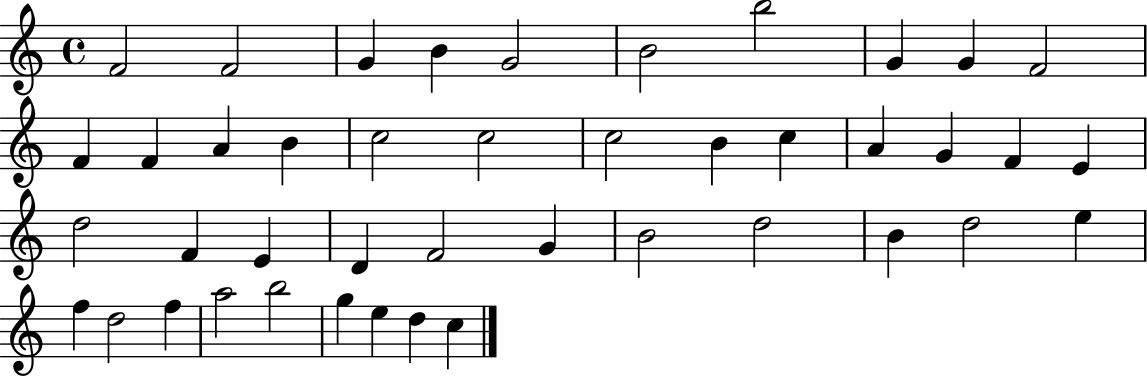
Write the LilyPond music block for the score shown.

{
  \clef treble
  \time 4/4
  \defaultTimeSignature
  \key c \major
  f'2 f'2 | g'4 b'4 g'2 | b'2 b''2 | g'4 g'4 f'2 | \break f'4 f'4 a'4 b'4 | c''2 c''2 | c''2 b'4 c''4 | a'4 g'4 f'4 e'4 | \break d''2 f'4 e'4 | d'4 f'2 g'4 | b'2 d''2 | b'4 d''2 e''4 | \break f''4 d''2 f''4 | a''2 b''2 | g''4 e''4 d''4 c''4 | \bar "|."
}